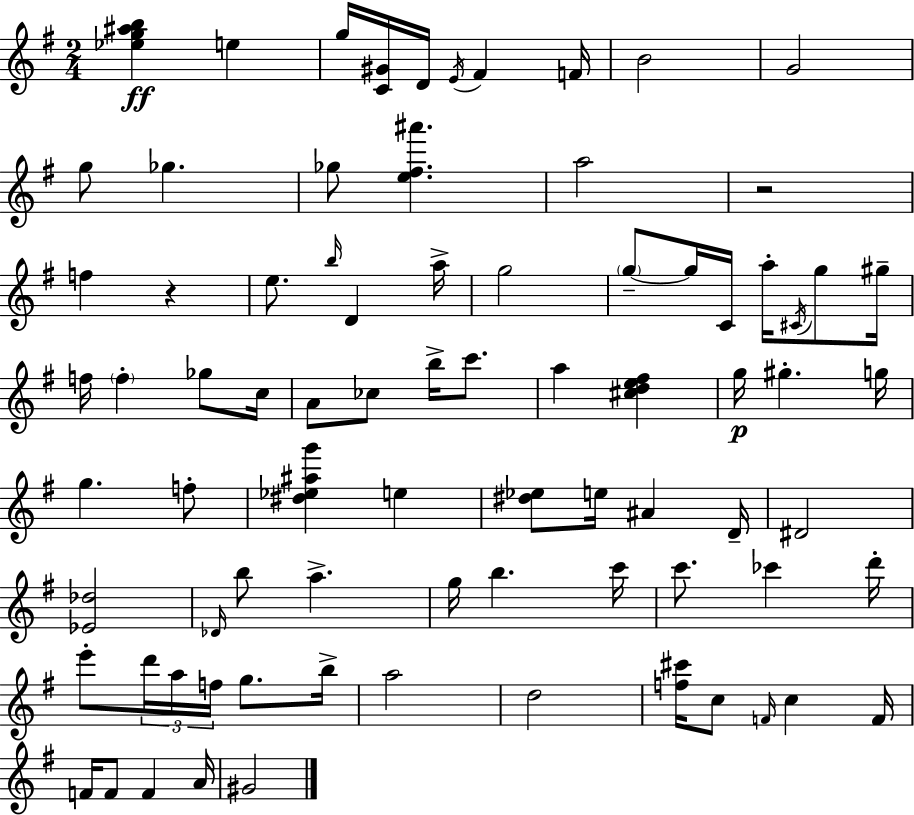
{
  \clef treble
  \numericTimeSignature
  \time 2/4
  \key g \major
  <ees'' g'' ais'' b''>4\ff e''4 | g''16 <c' gis'>16 d'16 \acciaccatura { e'16 } fis'4 f'16 | b'2 | g'2 | \break g''8 ges''4. | ges''8 <e'' fis'' ais'''>4. | a''2 | r2 | \break f''4 r4 | e''8. \grace { b''16 } d'4 a''16-> | g''2 | \parenthesize g''8--~ g''16 c'16 a''16-. \acciaccatura { cis'16 } g''8 gis''16-- | \break f''16 \parenthesize f''4-. ges''8 c''16 | a'8 ces''8 b''16-> c'''8. | a''4 <cis'' d'' e'' fis''>4 | g''16\p gis''4.-. g''16 | \break g''4. f''8-. | <dis'' ees'' ais'' g'''>4 e''4 | <dis'' ees''>8 e''16 ais'4 d'16-- | dis'2 | \break <ees' des''>2 | \grace { des'16 } b''8 a''4.-> | g''16 b''4. c'''16 | c'''8. ces'''4 d'''16-. | \break e'''8-. \tuplet 3/2 { d'''16 a''16 f''16 } g''8. b''16-> | a''2 | d''2 | <f'' cis'''>16 c''8 \grace { f'16 } c''4 f'16 | \break f'16 f'8 f'4 a'16 | gis'2 | \bar "|."
}